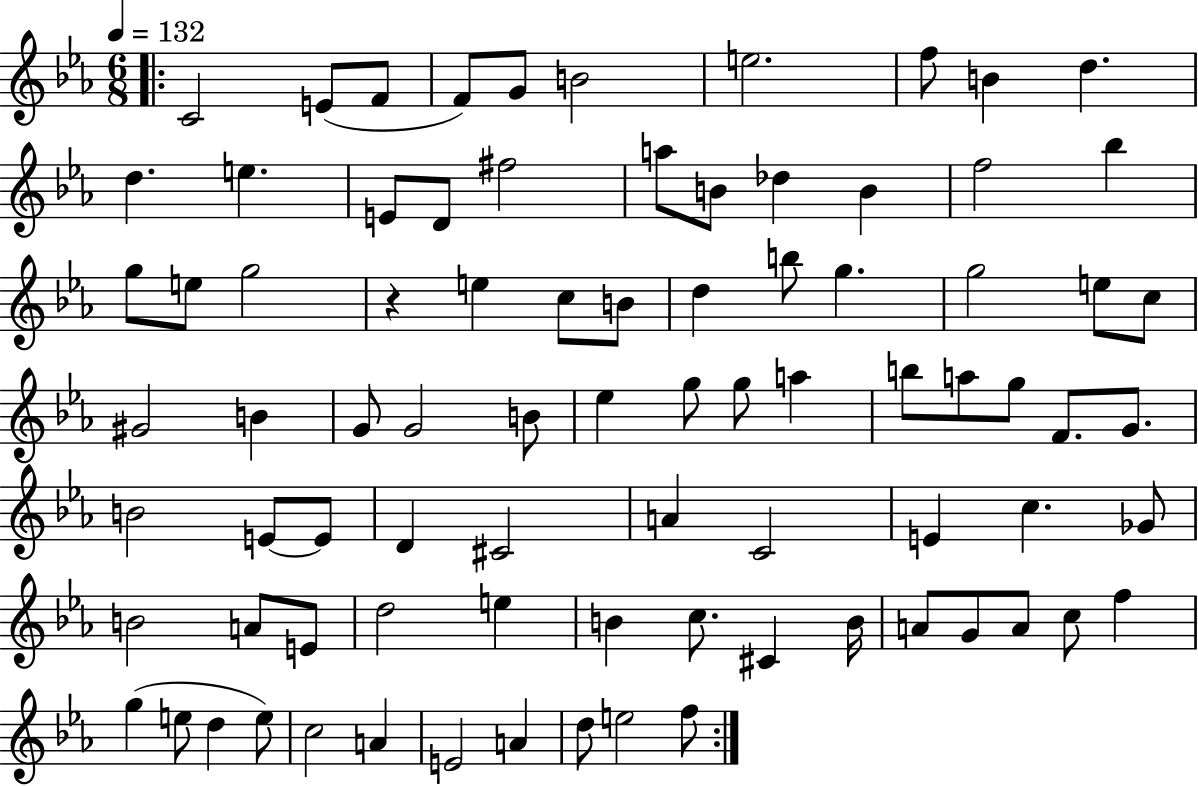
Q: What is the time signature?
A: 6/8